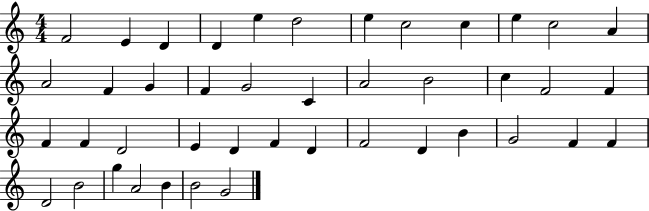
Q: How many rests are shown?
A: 0